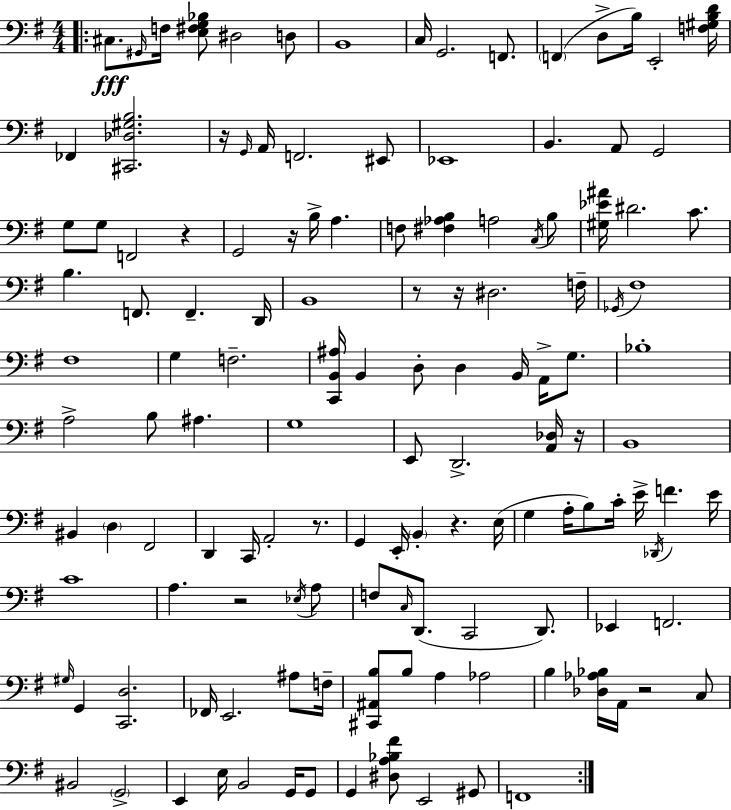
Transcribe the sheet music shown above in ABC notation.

X:1
T:
M:4/4
L:1/8
K:Em clef=bass
|: !fff!^C,3/2 {^G,,/2} =F,/2 [E,^F,=G,_B,] ^D,4 =D, | B,,8 | C,/2 G,,6 =F,,3/2 | (=F,,2 !accent!D, B,/2) .E,,4 [=F,^G,B,D]/2 |
_F,,2 [^C,,_D,^G,B,]6 | z/2 {G,,/2} A,,/2 =F,,6 ^E,, | _E,,8 | B,,3 A,, G,,4 |
G, G, =F,,4 z2 | G,,4 z/2 !accent!B,/2 A,3 | =F, [^F,_A,B,]2 =A,4 {/C,/2} B, | [^G,_E^A]/2 ^D6 C3/2 |
B,3 =F,,3/2 !tenuto!=F,,3 D,,/2 | B,,8 | z z/2 ^D,6 !tenuto!=F,/2 | {/_G,,/2} F,8 |
F,8 | G,2 !tenuto!=F,6 | [C,,B,,^A,]/2 B,,2 .D, D,2 B,,/2 !accent!=A,,/2 G,3/2 | ._B,8 |
!accent!A,4 B, ^A,3 | G,8 | E,, !accent!D,,6 [A,,_D,]/2 z/2 | B,,8 |
^B,,2 D,2 F,,4 | D,,2 C,,/2 .A,,4 z3/2 | G,,2 .E,,/2 .B,,2 z3 (E,/2 | G,2 .A,/2 B,) .C/2 !accent!E/2 {/_D,,/2} =F3 E/2 |
C8 | A,3 z4 {/_E,/2} A, | =F, {C,/2} (D,,3/2 C,,4 D,,3/2) | _E,,2 =F,,6 |
{^G,/2} =G,,2 [C,,D,]6 | _F,,/2 E,,6 ^A, !tenuto!=F,/2 | [^C,,^A,,B,] B, =A,2 _A,4 | B,2 [_D,_A,_B,]/2 =A,,/2 z4 C, |
^B,,4 !accent!G,,4 | E,,2 E,/2 B,,4 G,,/2 G,, | G,,2 [^D,A,_B,F] E,,4 ^G,, | =F,,8 :|